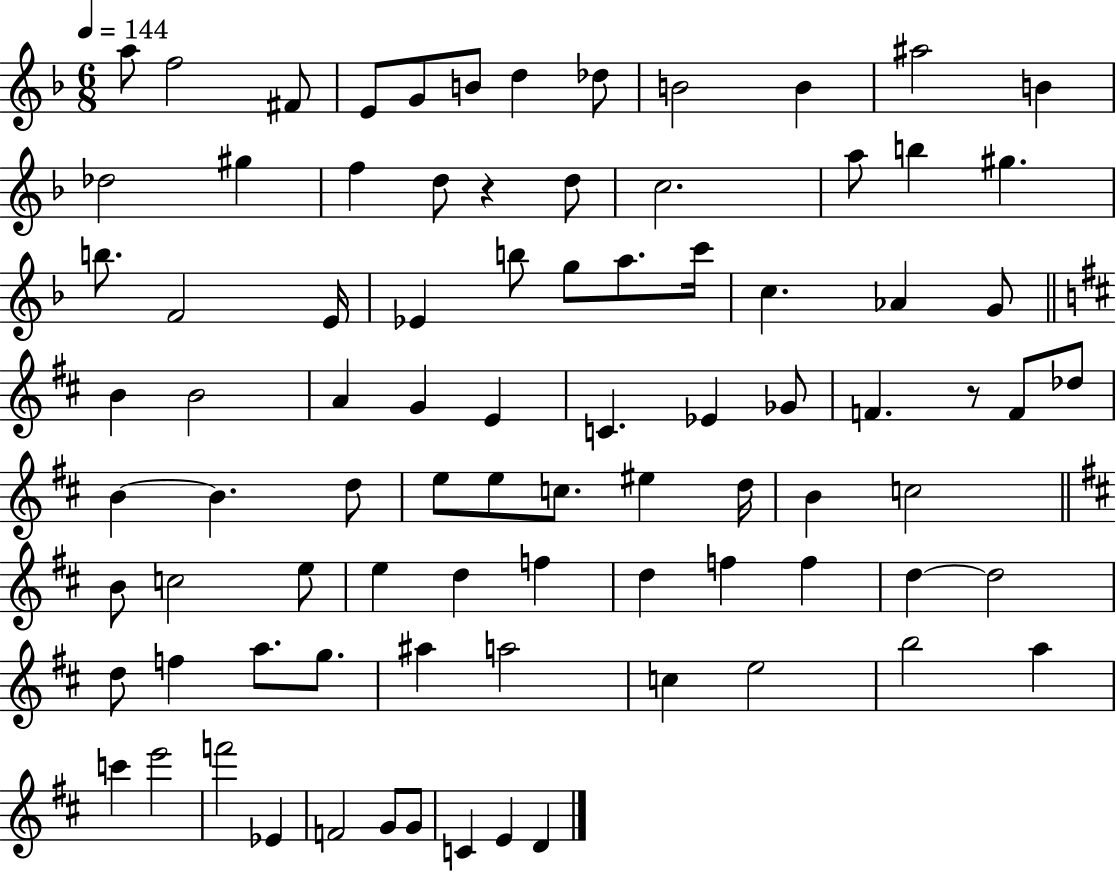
A5/e F5/h F#4/e E4/e G4/e B4/e D5/q Db5/e B4/h B4/q A#5/h B4/q Db5/h G#5/q F5/q D5/e R/q D5/e C5/h. A5/e B5/q G#5/q. B5/e. F4/h E4/s Eb4/q B5/e G5/e A5/e. C6/s C5/q. Ab4/q G4/e B4/q B4/h A4/q G4/q E4/q C4/q. Eb4/q Gb4/e F4/q. R/e F4/e Db5/e B4/q B4/q. D5/e E5/e E5/e C5/e. E#5/q D5/s B4/q C5/h B4/e C5/h E5/e E5/q D5/q F5/q D5/q F5/q F5/q D5/q D5/h D5/e F5/q A5/e. G5/e. A#5/q A5/h C5/q E5/h B5/h A5/q C6/q E6/h F6/h Eb4/q F4/h G4/e G4/e C4/q E4/q D4/q